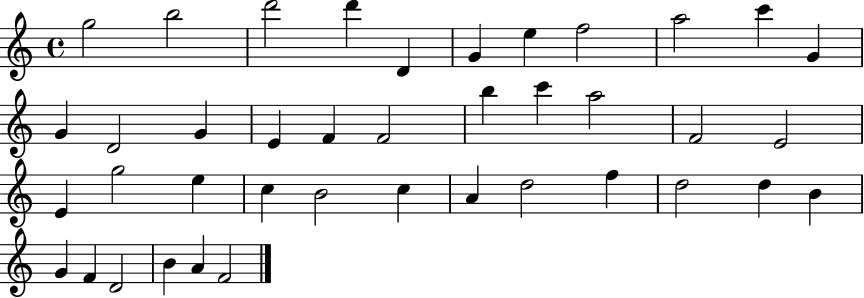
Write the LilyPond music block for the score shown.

{
  \clef treble
  \time 4/4
  \defaultTimeSignature
  \key c \major
  g''2 b''2 | d'''2 d'''4 d'4 | g'4 e''4 f''2 | a''2 c'''4 g'4 | \break g'4 d'2 g'4 | e'4 f'4 f'2 | b''4 c'''4 a''2 | f'2 e'2 | \break e'4 g''2 e''4 | c''4 b'2 c''4 | a'4 d''2 f''4 | d''2 d''4 b'4 | \break g'4 f'4 d'2 | b'4 a'4 f'2 | \bar "|."
}